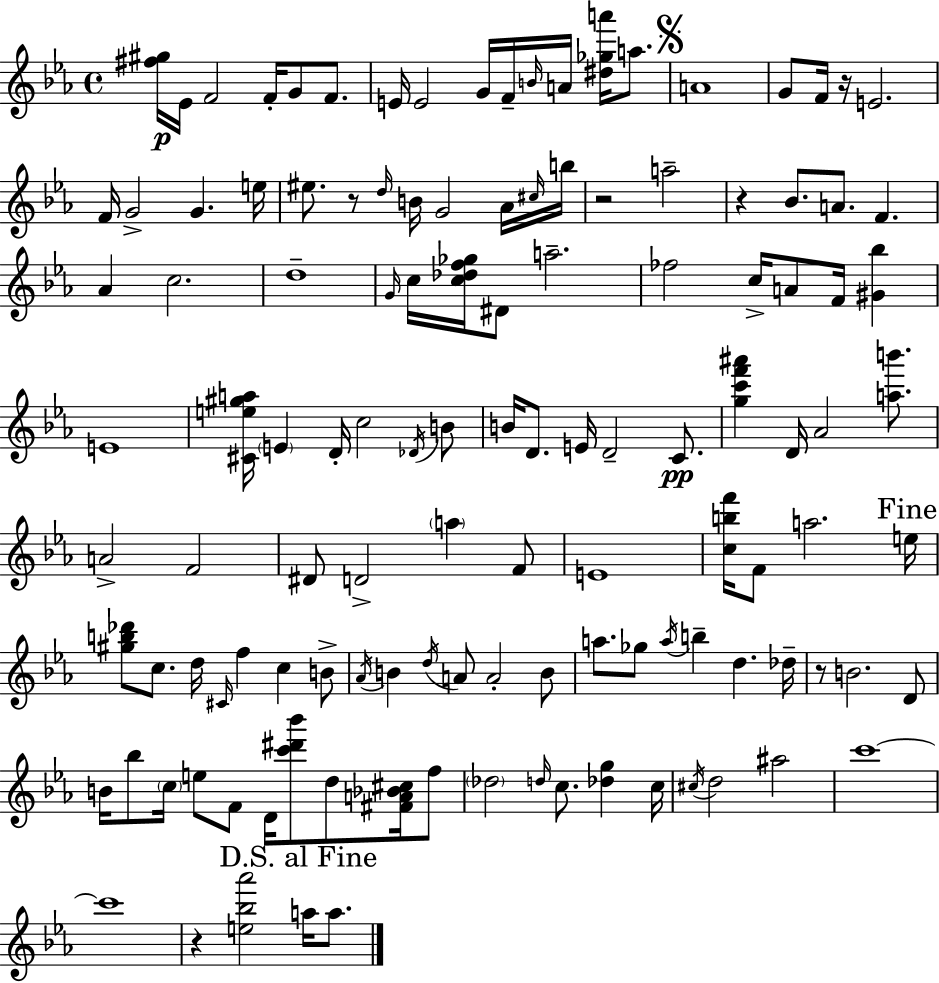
[F#5,G#5]/s Eb4/s F4/h F4/s G4/e F4/e. E4/s E4/h G4/s F4/s {B4/s} A4/s [D#5,Gb5,A6]/s A5/e. A4/w G4/e F4/s R/s E4/h. F4/s G4/h G4/q. E5/s E#5/e. R/e {D5/s} B4/s G4/h Ab4/s {C#5/s} B5/s R/h A5/h R/q Bb4/e. A4/e. F4/q. Ab4/q C5/h. D5/w {G4/s} C5/s [C5,Db5,F5,Gb5]/s D#4/e A5/h. Fb5/h C5/s A4/e F4/s [G#4,Bb5]/q E4/w [C#4,E5,G#5,A5]/s E4/q D4/s C5/h {Db4/s} B4/e B4/s D4/e. E4/s D4/h C4/e. [G5,C6,F6,A#6]/q D4/s Ab4/h [A5,B6]/e. A4/h F4/h D#4/e D4/h A5/q F4/e E4/w [C5,B5,F6]/s F4/e A5/h. E5/s [G#5,B5,Db6]/e C5/e. D5/s {C#4/s} F5/q C5/q B4/e {Ab4/s} B4/q {D5/s} A4/e A4/h B4/e A5/e. Gb5/e {A5/s} B5/q D5/q. Db5/s R/e B4/h. D4/e B4/s Bb5/e C5/s E5/e F4/e D4/s [C6,D#6,Bb6]/e D5/e [F#4,A4,Bb4,C#5]/s F5/e Db5/h {D5/s} C5/e. [Db5,G5]/q C5/s {C#5/s} D5/h A#5/h C6/w C6/w R/q [E5,Bb5,Ab6]/h A5/s A5/e.